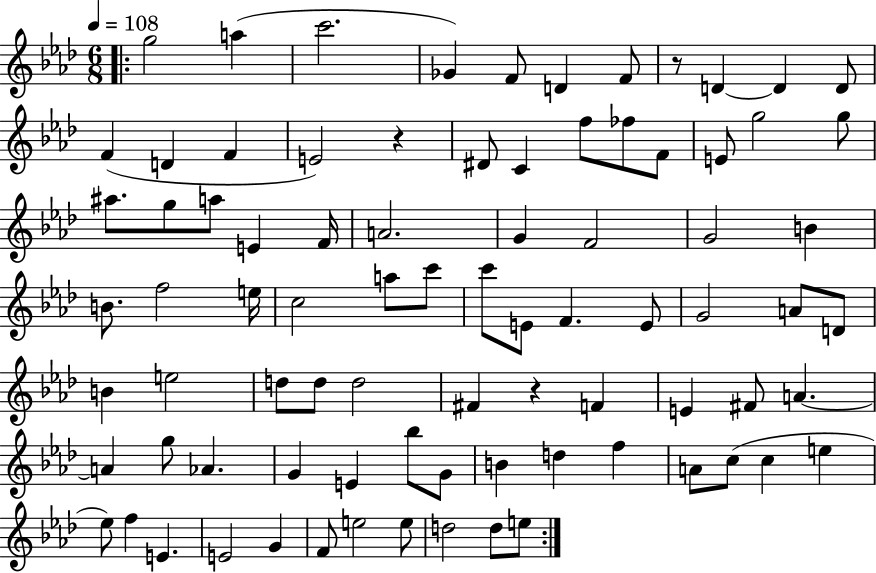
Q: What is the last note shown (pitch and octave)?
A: E5